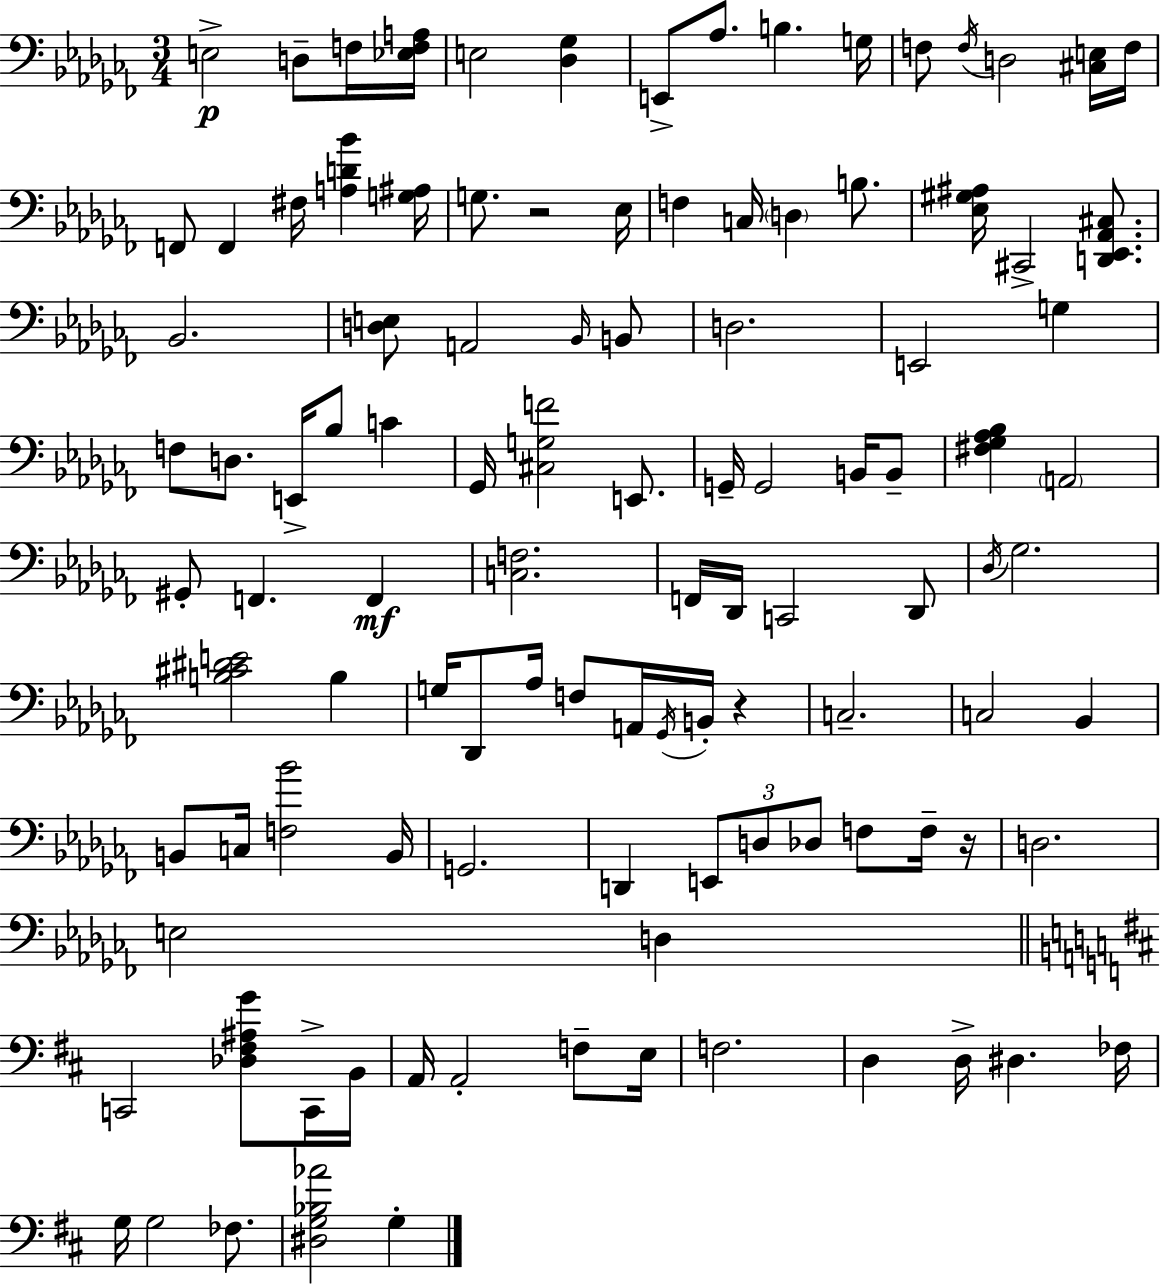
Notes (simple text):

E3/h D3/e F3/s [Eb3,F3,A3]/s E3/h [Db3,Gb3]/q E2/e Ab3/e. B3/q. G3/s F3/e {F3/s} D3/h [C#3,E3]/s F3/s F2/e F2/q F#3/s [A3,D4,Bb4]/q [G3,A#3]/s G3/e. R/h Eb3/s F3/q C3/s D3/q B3/e. [Eb3,G#3,A#3]/s C#2/h [D2,Eb2,Ab2,C#3]/e. Bb2/h. [D3,E3]/e A2/h {Bb2/s} B2/e D3/h. E2/h G3/q F3/e D3/e. E2/s Bb3/e C4/q Gb2/s [C#3,G3,F4]/h E2/e. G2/s G2/h B2/s B2/e [F#3,Gb3,Ab3,Bb3]/q A2/h G#2/e F2/q. F2/q [C3,F3]/h. F2/s Db2/s C2/h Db2/e {Db3/s} Gb3/h. [B3,C#4,D#4,E4]/h B3/q G3/s Db2/e Ab3/s F3/e A2/s {Gb2/s} B2/s R/q C3/h. C3/h Bb2/q B2/e C3/s [F3,Bb4]/h B2/s G2/h. D2/q 3(E2/e D3/e Db3/e) F3/e F3/s R/s D3/h. E3/h D3/q C2/h [Db3,F#3,A#3,G4]/e C2/s B2/s A2/s A2/h F3/e E3/s F3/h. D3/q D3/s D#3/q. Fb3/s G3/s G3/h Fb3/e. [D#3,G3,Bb3,Ab4]/h G3/q